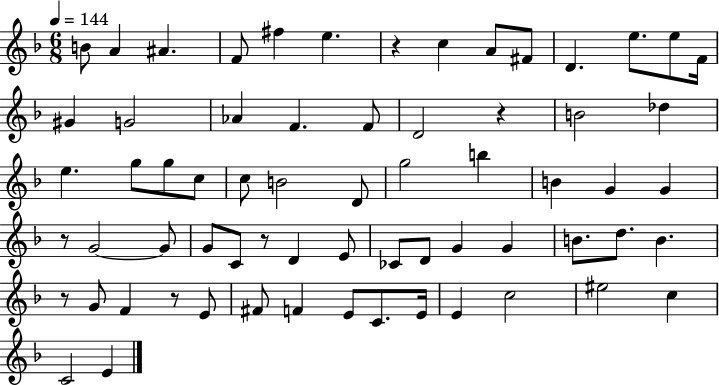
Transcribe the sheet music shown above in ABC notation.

X:1
T:
M:6/8
L:1/8
Q:1/4=144
K:F
=B A2 ^A3 | F ^f2 e3 | z2 c2 A ^F | D3 e3/2 e F/2 |
^G2 =G4 | _A2 F3 F | D4 z2 | =B4 _d2 |
e3 g g c | c =B4 D | g4 =b2 | =B2 G2 G2 |
z G4- G | G C z D2 E | _C D G2 G2 | =B3/2 d3/2 =B3 |
z G F2 z E | ^F =F2 E C3/2 E/2 | E2 c4 | ^e4 c2 |
C4 E2 |]